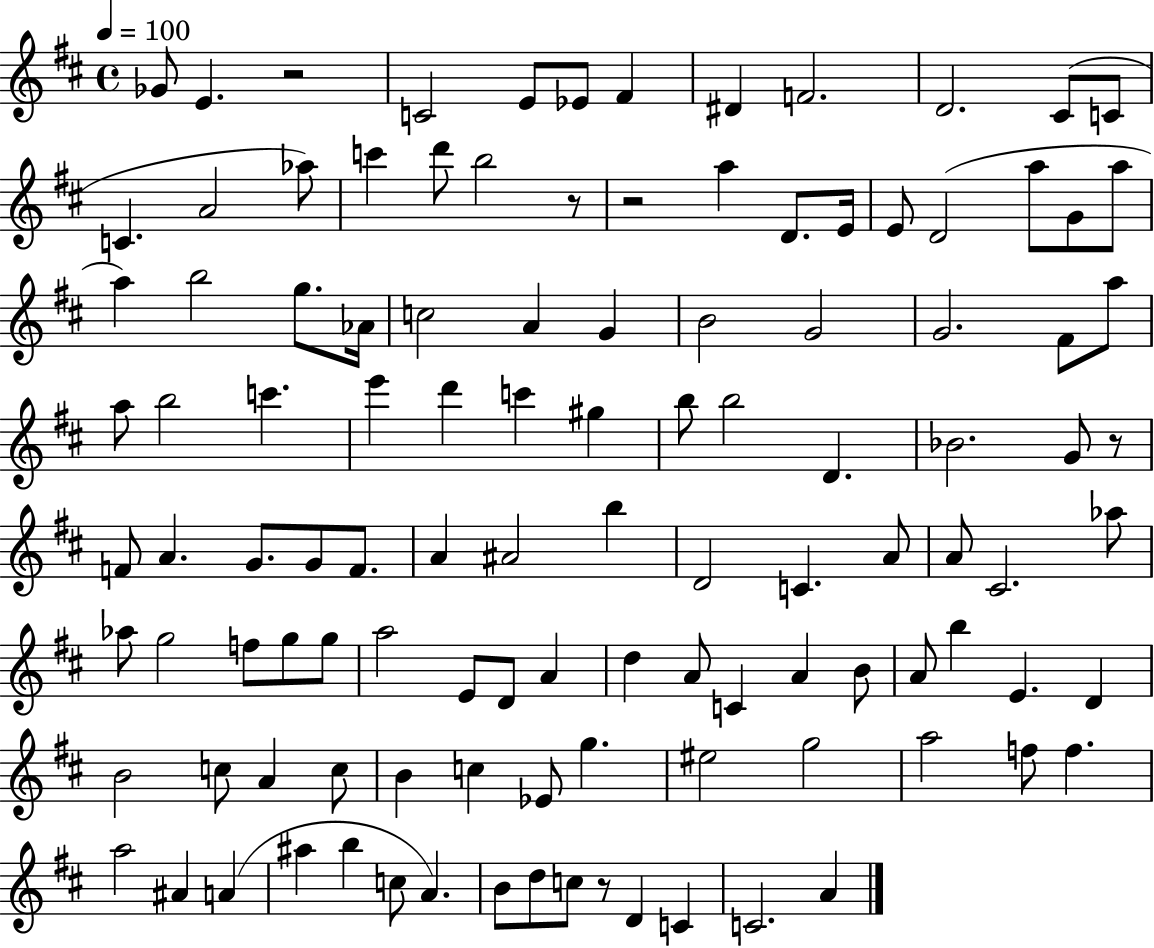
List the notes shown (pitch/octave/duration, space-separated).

Gb4/e E4/q. R/h C4/h E4/e Eb4/e F#4/q D#4/q F4/h. D4/h. C#4/e C4/e C4/q. A4/h Ab5/e C6/q D6/e B5/h R/e R/h A5/q D4/e. E4/s E4/e D4/h A5/e G4/e A5/e A5/q B5/h G5/e. Ab4/s C5/h A4/q G4/q B4/h G4/h G4/h. F#4/e A5/e A5/e B5/h C6/q. E6/q D6/q C6/q G#5/q B5/e B5/h D4/q. Bb4/h. G4/e R/e F4/e A4/q. G4/e. G4/e F4/e. A4/q A#4/h B5/q D4/h C4/q. A4/e A4/e C#4/h. Ab5/e Ab5/e G5/h F5/e G5/e G5/e A5/h E4/e D4/e A4/q D5/q A4/e C4/q A4/q B4/e A4/e B5/q E4/q. D4/q B4/h C5/e A4/q C5/e B4/q C5/q Eb4/e G5/q. E#5/h G5/h A5/h F5/e F5/q. A5/h A#4/q A4/q A#5/q B5/q C5/e A4/q. B4/e D5/e C5/e R/e D4/q C4/q C4/h. A4/q